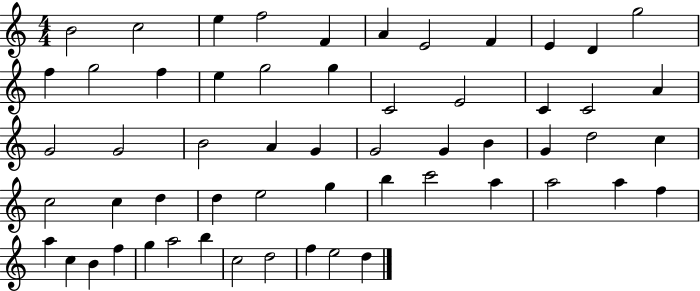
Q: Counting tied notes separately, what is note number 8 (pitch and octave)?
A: F4